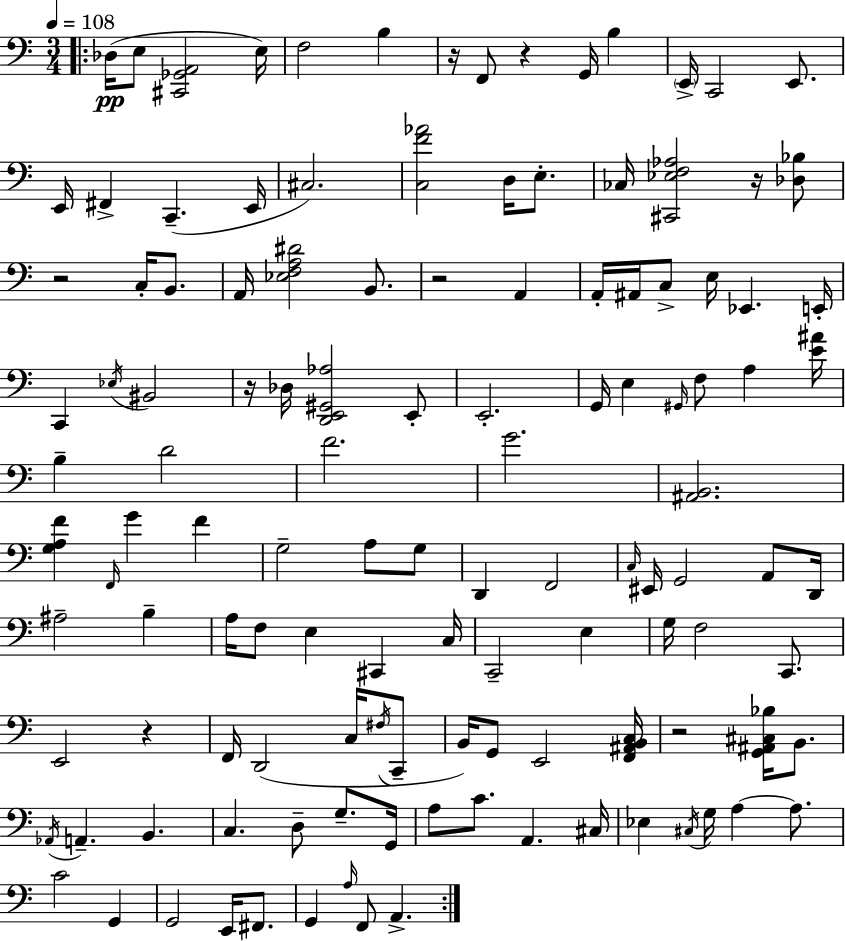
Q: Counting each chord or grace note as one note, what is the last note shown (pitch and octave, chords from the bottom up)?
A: A2